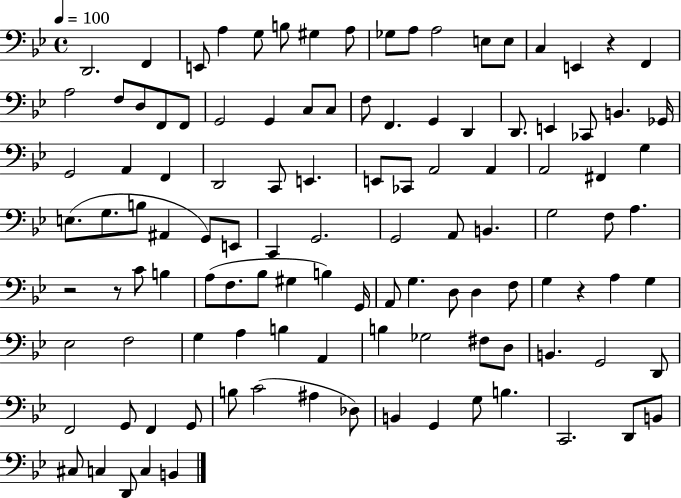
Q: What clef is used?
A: bass